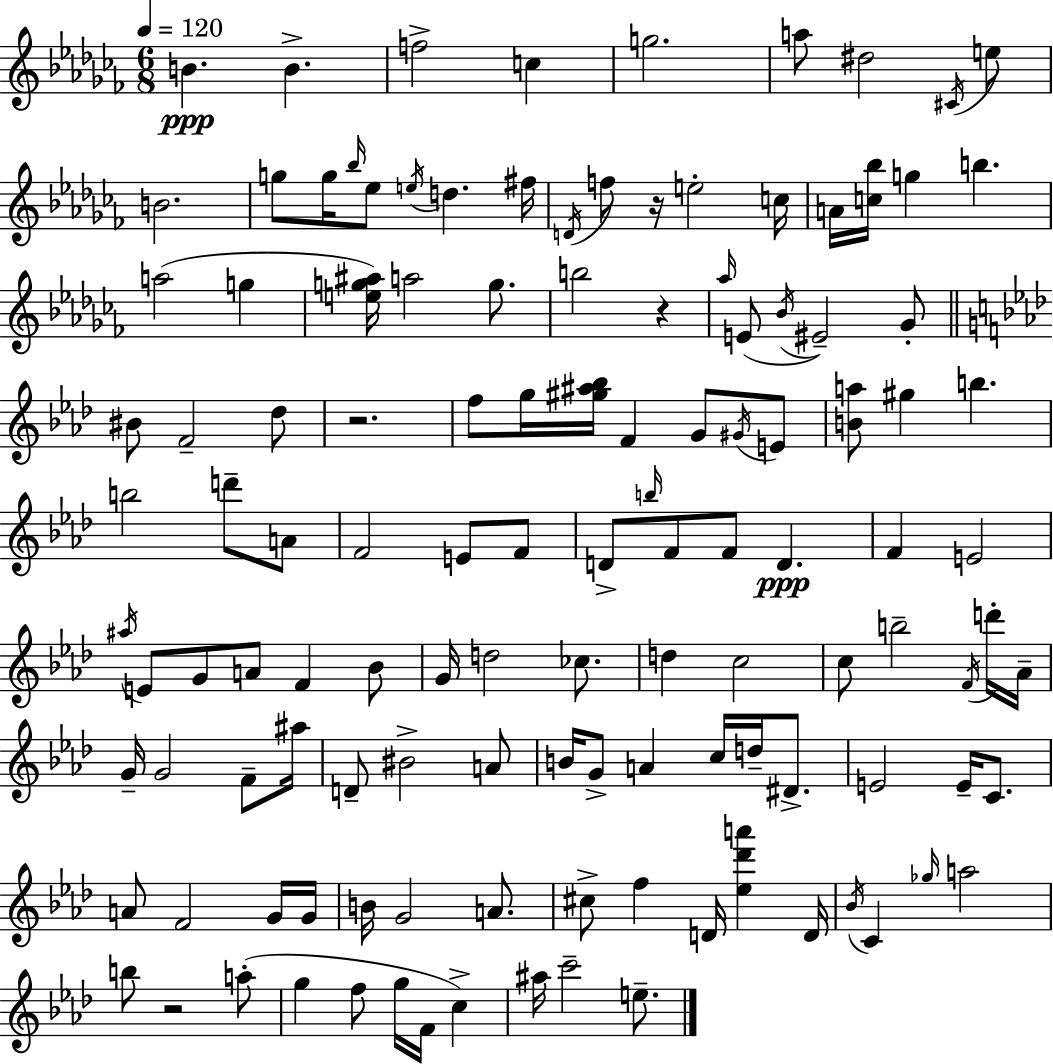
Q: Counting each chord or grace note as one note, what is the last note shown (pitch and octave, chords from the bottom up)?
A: E5